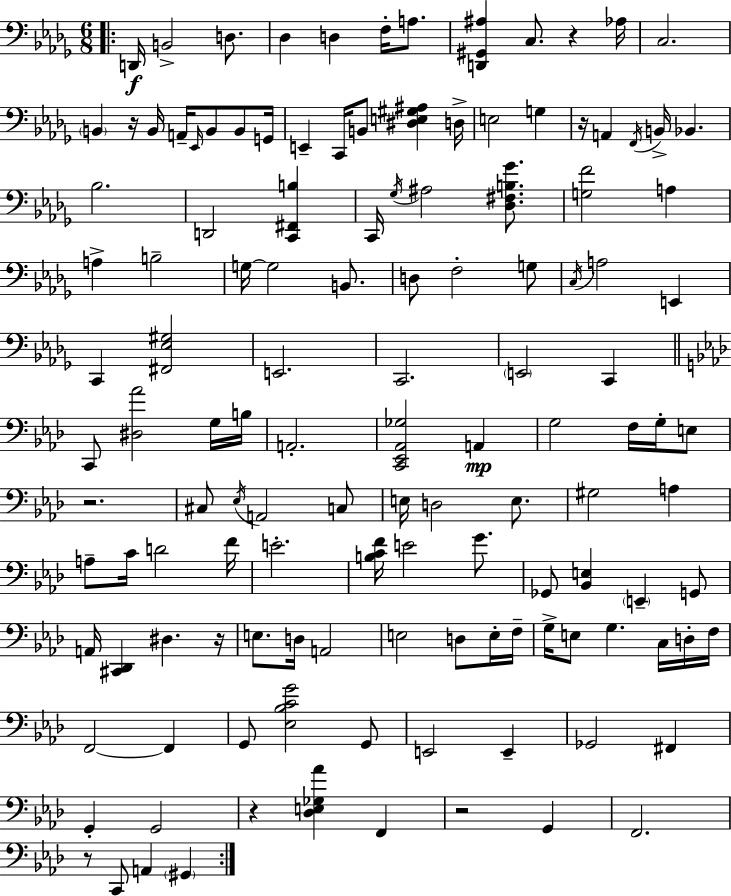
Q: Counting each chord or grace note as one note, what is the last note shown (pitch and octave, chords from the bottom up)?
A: G#2